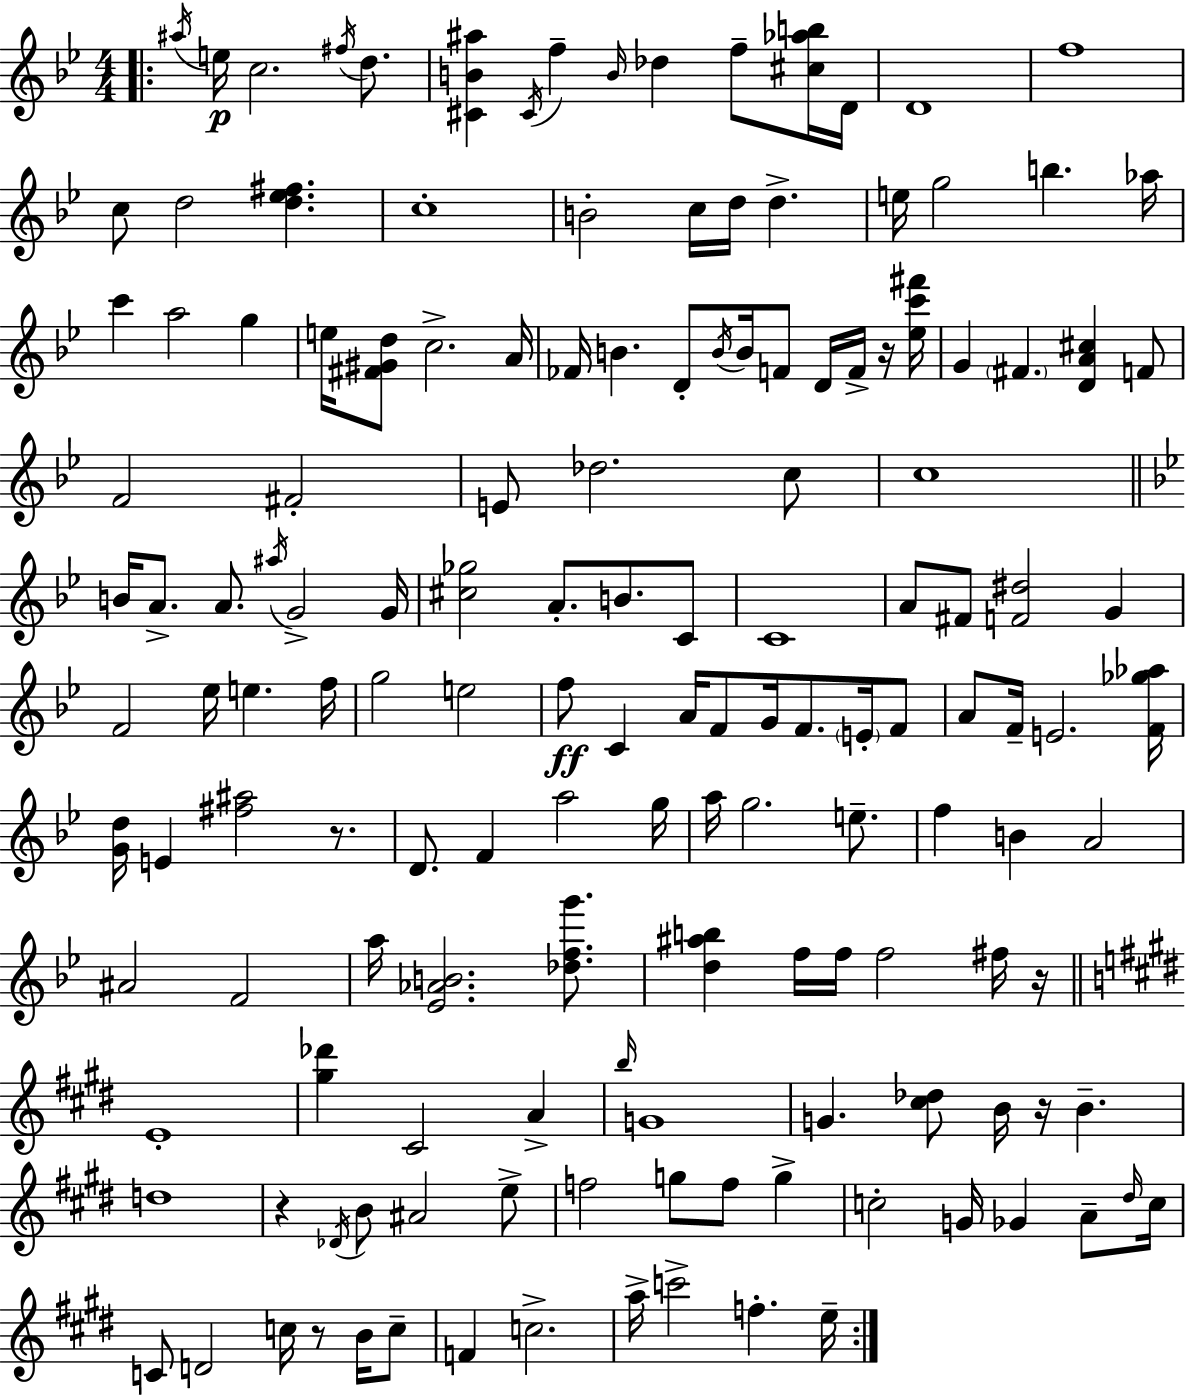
{A#5/s} E5/s C5/h. {F#5/s} D5/e. [C#4,B4,A#5]/q {C#4/s} F5/q {B4/s} Db5/q F5/e [C#5,Ab5,B5]/s D4/s D4/w F5/w C5/e D5/h [D5,Eb5,F#5]/q. C5/w B4/h C5/s D5/s D5/q. E5/s G5/h B5/q. Ab5/s C6/q A5/h G5/q E5/s [F#4,G#4,D5]/e C5/h. A4/s Fb4/s B4/q. D4/e {B4/s} B4/s F4/e D4/s F4/s R/s [Eb5,C6,F#6]/s G4/q F#4/q. [D4,A4,C#5]/q F4/e F4/h F#4/h E4/e Db5/h. C5/e C5/w B4/s A4/e. A4/e. {A#5/s} G4/h G4/s [C#5,Gb5]/h A4/e. B4/e. C4/e C4/w A4/e F#4/e [F4,D#5]/h G4/q F4/h Eb5/s E5/q. F5/s G5/h E5/h F5/e C4/q A4/s F4/e G4/s F4/e. E4/s F4/e A4/e F4/s E4/h. [F4,Gb5,Ab5]/s [G4,D5]/s E4/q [F#5,A#5]/h R/e. D4/e. F4/q A5/h G5/s A5/s G5/h. E5/e. F5/q B4/q A4/h A#4/h F4/h A5/s [Eb4,Ab4,B4]/h. [Db5,F5,G6]/e. [D5,A#5,B5]/q F5/s F5/s F5/h F#5/s R/s E4/w [G#5,Db6]/q C#4/h A4/q {B5/s} G4/w G4/q. [C#5,Db5]/e B4/s R/s B4/q. D5/w R/q {Db4/s} B4/e A#4/h E5/e F5/h G5/e F5/e G5/q C5/h G4/s Gb4/q A4/e {D#5/s} C5/s C4/e D4/h C5/s R/e B4/s C5/e F4/q C5/h. A5/s C6/h F5/q. E5/s